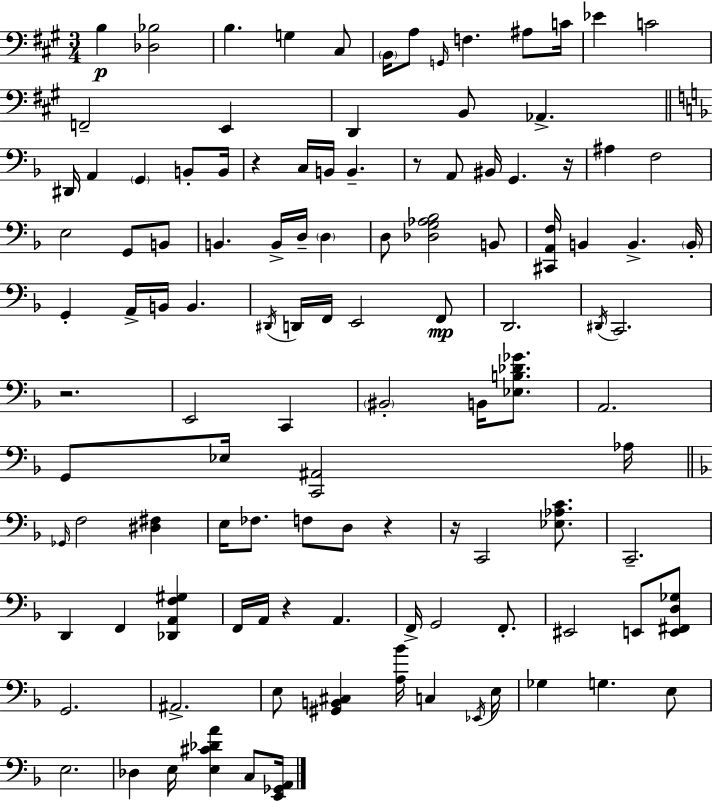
B3/q [Db3,Bb3]/h B3/q. G3/q C#3/e B2/s A3/e {G2/s} F3/q. A#3/e C4/s Eb4/q C4/h F2/h E2/q D2/q B2/e Ab2/q. D#2/s A2/q G2/q B2/e B2/s R/q C3/s B2/s B2/q. R/e A2/e B#2/s G2/q. R/s A#3/q F3/h E3/h G2/e B2/e B2/q. B2/s D3/s D3/q D3/e [Db3,G3,Ab3,Bb3]/h B2/e [C#2,A2,F3]/s B2/q B2/q. B2/s G2/q A2/s B2/s B2/q. {D#2/s} D2/s F2/s E2/h F2/e D2/h. {D#2/s} C2/h. R/h. E2/h C2/q B#2/h B2/s [Eb3,B3,Db4,Gb4]/e. A2/h. G2/e Eb3/s [C2,A#2]/h Ab3/s {Gb2/s} F3/h [D#3,F#3]/q E3/s Fb3/e. F3/e D3/e R/q R/s C2/h [Eb3,Ab3,C4]/e. C2/h. D2/q F2/q [Db2,A2,F3,G#3]/q F2/s A2/s R/q A2/q. F2/s G2/h F2/e. E#2/h E2/e [E2,F#2,D3,Gb3]/e G2/h. A#2/h. E3/e [G#2,B2,C#3]/q [A3,Bb4]/s C3/q {Eb2/s} E3/s Gb3/q G3/q. E3/e E3/h. Db3/q E3/s [E3,C#4,Db4,A4]/q C3/e [E2,Gb2,A2]/s